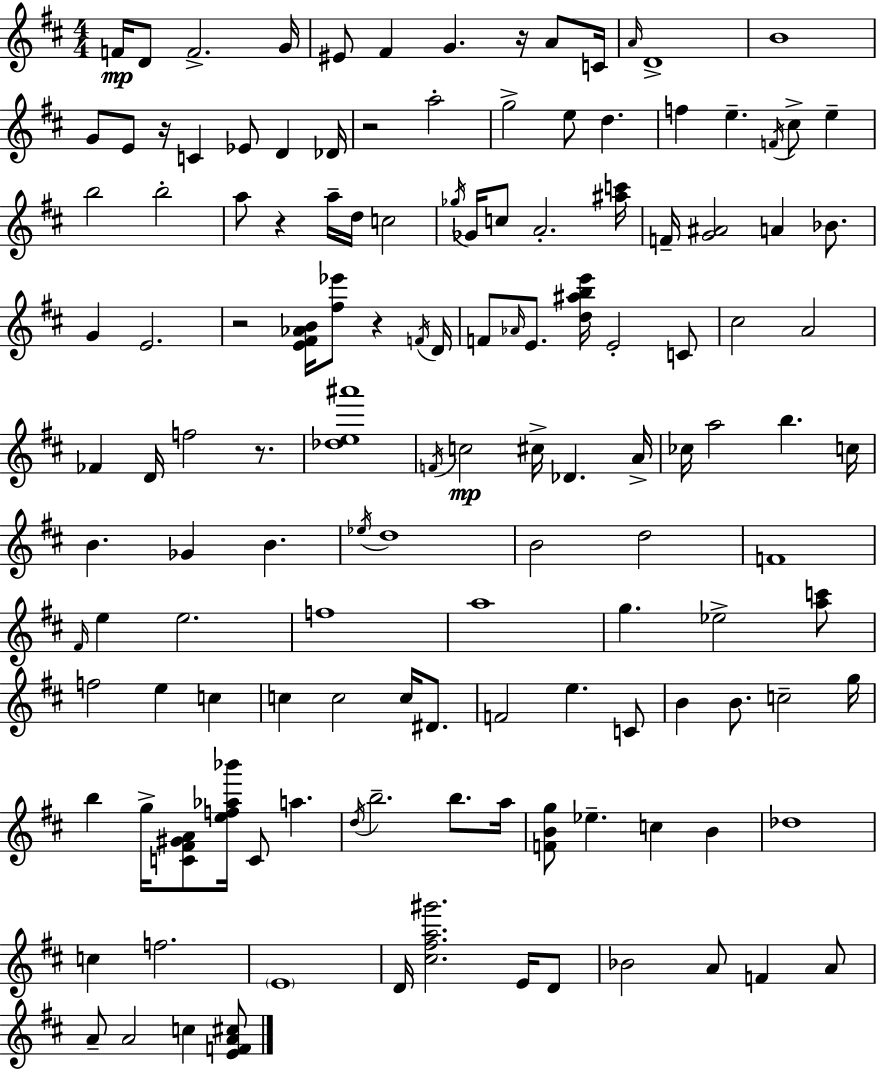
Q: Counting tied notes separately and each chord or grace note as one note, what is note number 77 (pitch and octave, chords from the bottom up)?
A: F4